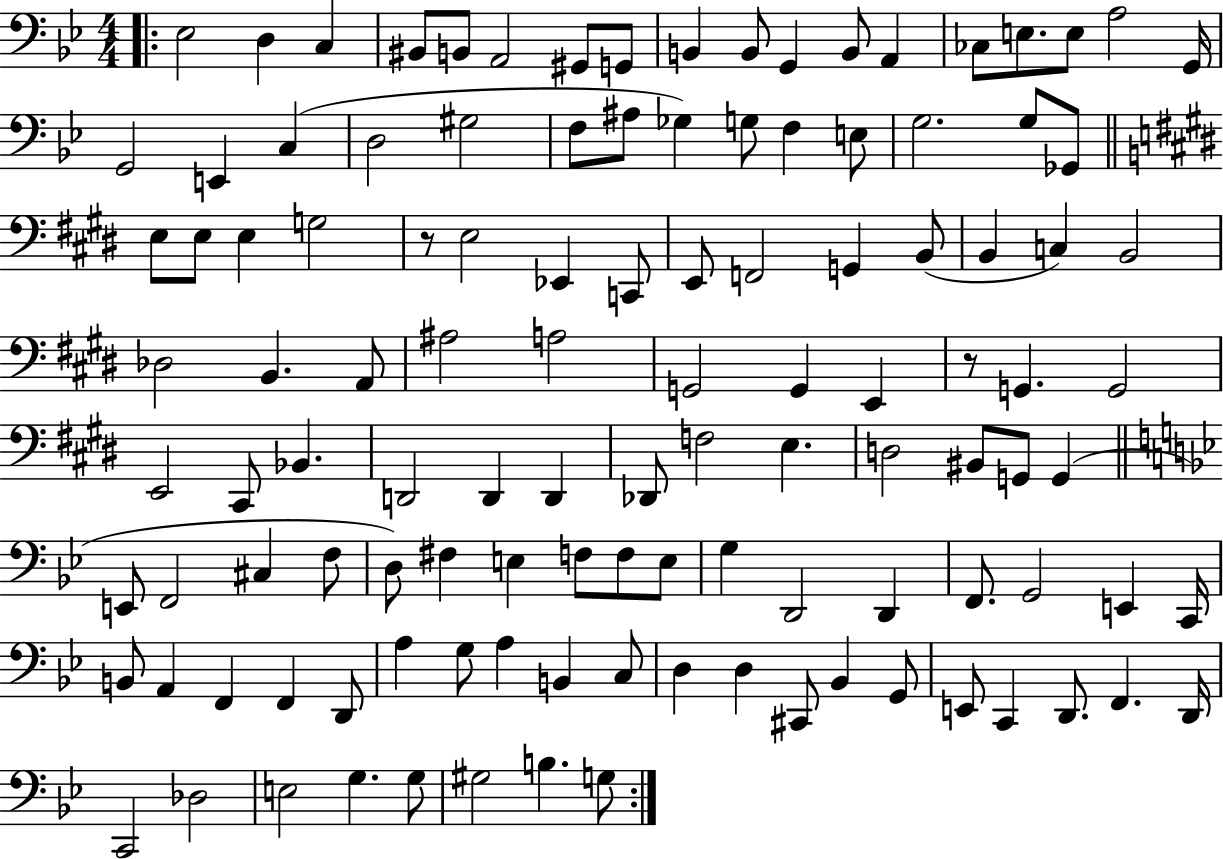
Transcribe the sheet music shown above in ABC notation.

X:1
T:
M:4/4
L:1/8
K:Bb clef=bass
|: E,4 D,2 C,2 | ^B,, =B,, A,,4 ^G,, =G,, | =B,,2 =B,, G,,2 =B,, A,,2 | _C, =E,3/2 =E, A,4 G,,/2 |
G,,4 =E,,2 (C,2 | D,4 ^G,4 | F, ^A, _G,2) =G, F,2 =E, | G,6 G, _G,, ||
K:E clef=bass
E, E, E,2 =G,4 | z E,4 _E,,2 =C,, | E,, =F,,4 =G,,2 (B,, | B,,2 =C,2) B,,4 |
_D,4 B,,3 A,, | ^A,4 =A,4 | =G,,4 =G,,2 E,,2 | z =G,,3 =G,,4 |
E,,4 C,, _B,,3 | =D,,4 =D,,2 =D,,2 | _D,, =F,4 E,3 | =D,4 ^B,, =G,, (=G,,2 ||
K:Gm clef=bass
=E,, F,,4 ^C,2 F, | D,) ^F,2 =E,2 =F, =F, =E, | G,2 D,,4 D,,2 | F,,3/2 G,,4 =E,,2 C,,/2 |
=B,, A,,2 F,,2 F,,2 D,, | A,2 G, A,2 =B,,2 C, | D,2 D,2 ^C,, B,,2 G,, | =E,, C,,2 D,,3/2 F,,3 D,,/2 |
C,,4 _D,4 | =E,4 G,3 G, | ^G,4 =B,3 =G, :|